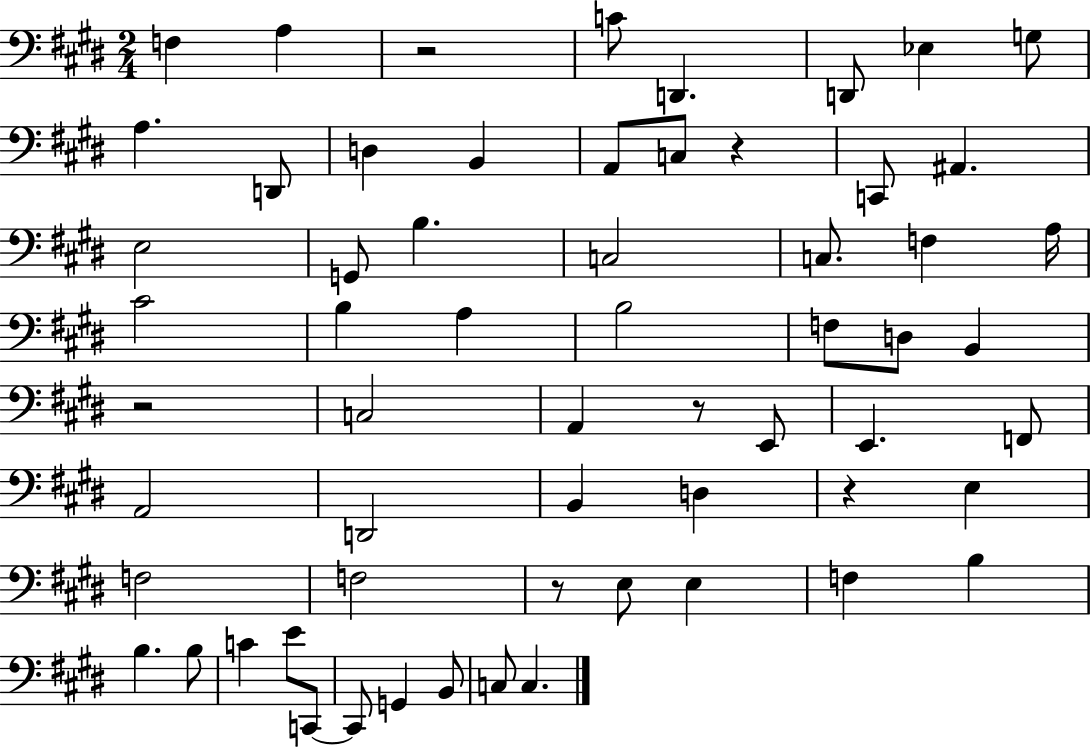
X:1
T:
M:2/4
L:1/8
K:E clef=bass
=F,2 A,2 | z4 | =C =D,,3 | =D,, _E,2 =G, |
A,3 =D,, | =D,2 B,,2 | A,, =C, z2 | =C,, ^A,,3 |
E,4 | =G,, B,3 | =C,4 | =C,3/2 =F,2 A,/2 |
C4 | B,2 A,2 | B,4 | =F, =D, B,,2 |
z4 | =C,4 | A,,2 z E,, | E,,3 =F,, |
A,,4 | =D,,4 | B,,2 =D,2 | z2 E,2 |
=F,4 | =F,4 | z E, E,2 | =F,2 B,2 |
B,3 B, | =C2 E =C,,- | =C,, =G,,2 B,, | =C, =C,3 |]